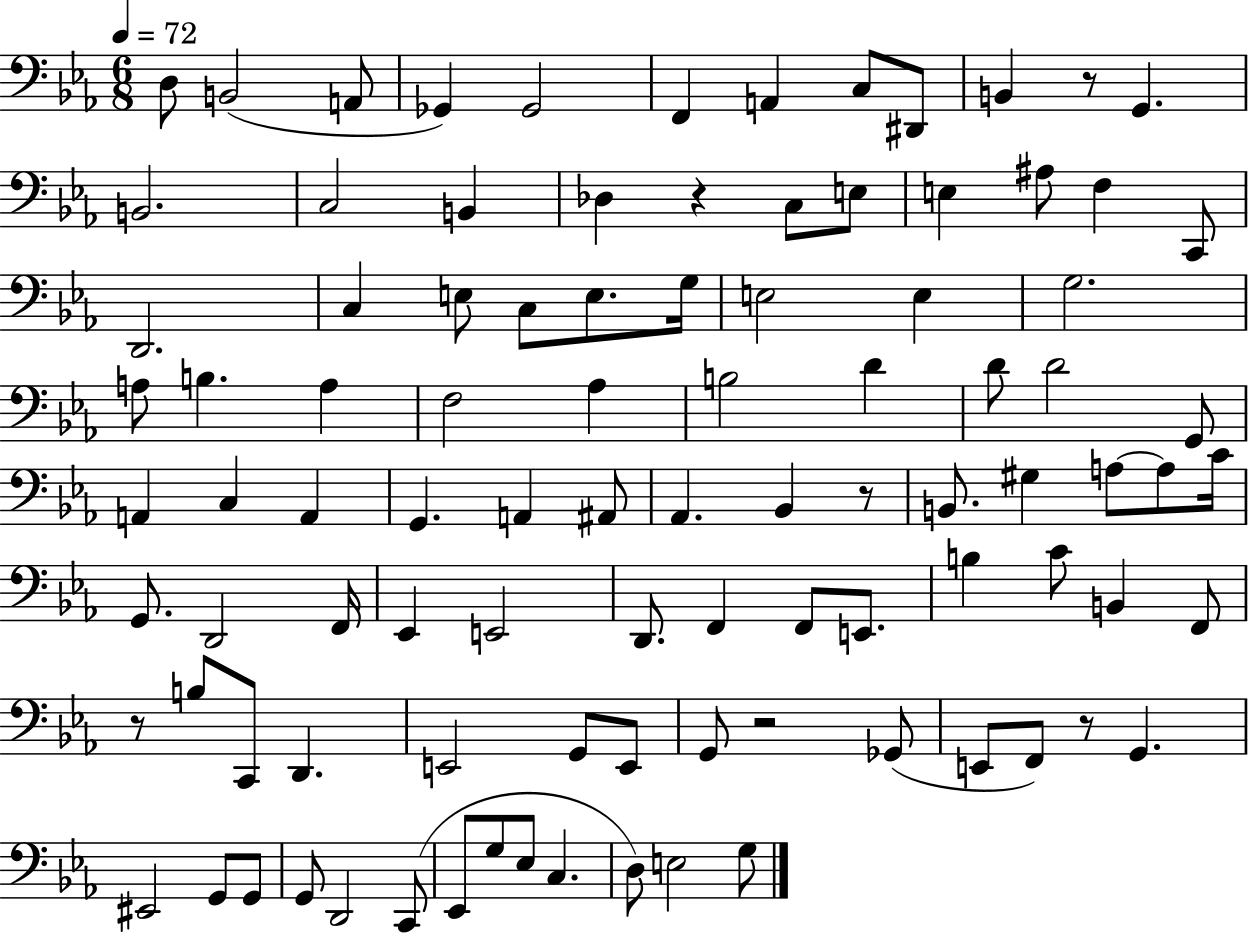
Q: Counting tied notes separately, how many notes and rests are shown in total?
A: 96